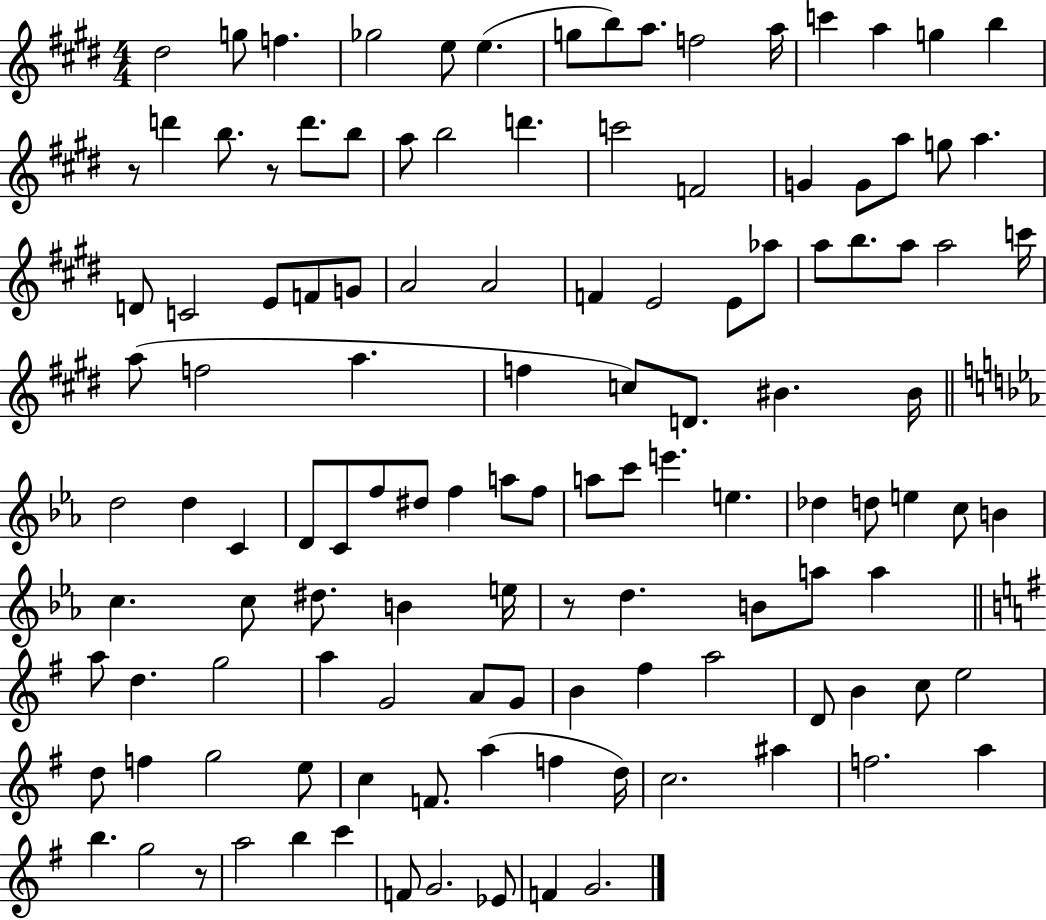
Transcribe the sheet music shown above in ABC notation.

X:1
T:
M:4/4
L:1/8
K:E
d4 =g =f3 | _g4 e (e3 | =g b) a3/2 =f4 a/2 | =c'2 a2 =g2 b2 |
z =d'2 b3/2 z =d'3/2 b | a b4 =d'3 | =c'4 =F4 | =G2 =G a =g a3 |
=D =C4 E =F =G | A4 A4 | =F2 E4 E _a | a b3/2 a a4 =c'/2 |
(a =f4 a3 | =f2 =c) =D3/2 ^B3 ^B/2 ||
K:Eb
d4 d2 C2 | D C f ^d f2 =a f | =a c' =e'3 =e3 | _d2 =d =e2 c =B2 |
c3 c ^d3/2 =B2 =e/2 | z d3 =B =a =a2 ||
K:G
a d3 g4 | a2 G4 A G | B2 f2 a4 | D B2 c e4 |
d =f2 g4 e | c2 =F3/2 (a2 =f2 d/2) | c6 ^a2 | =f6 a2 |
b3 g4 z | a4 b2 c'2 | =F G6 _E | =F2 G6 |]